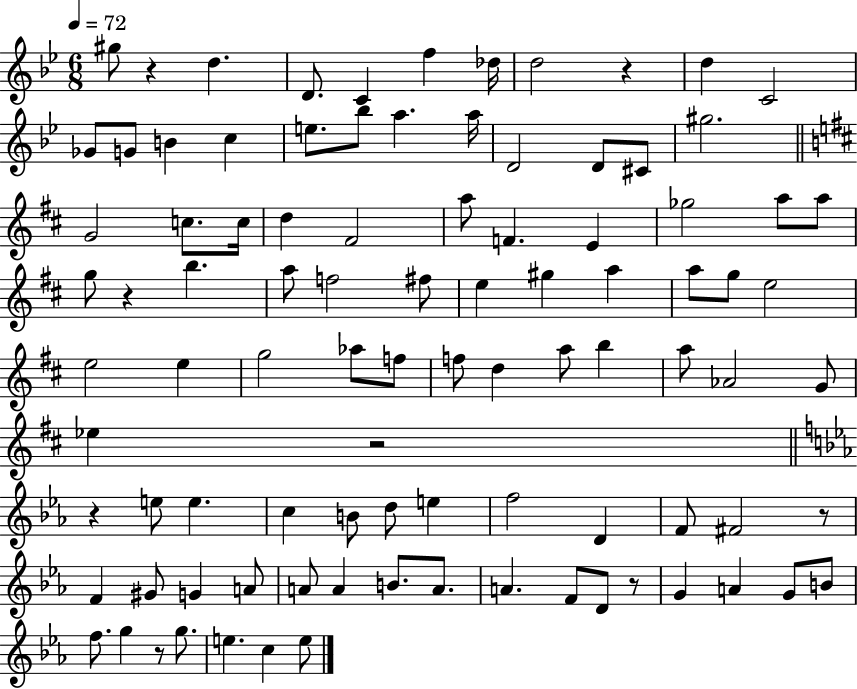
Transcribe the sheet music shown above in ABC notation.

X:1
T:
M:6/8
L:1/8
Q:1/4=72
K:Bb
^g z2 d3 | D3/2 C2 f2 _d/2 | d4 z2 | d2 C4 |
_G =G =B2 c2 | =e3/2 b a3 a/2 | D4 D ^C | ^g6 ||
K:D
G4 =c3/2 =c/2 | d2 F4 | a =F3 E2 | _g4 a a |
g z2 b3 | a =f4 ^f | e2 ^g2 a2 | a g e4 |
e4 e2 | g4 _a =f | =f d2 a b2 | a _A4 G |
_e2 z4 ||
K:Eb
z2 =e =e3 | c2 =B d =e2 | f4 D2 | F ^F4 z |
F2 ^G =G2 =A | =A =A2 =B3/2 =A3/2 | =A3 F D z | G2 =A2 G =B |
f3/2 g2 z g3/2 | =e3 c2 =e |]